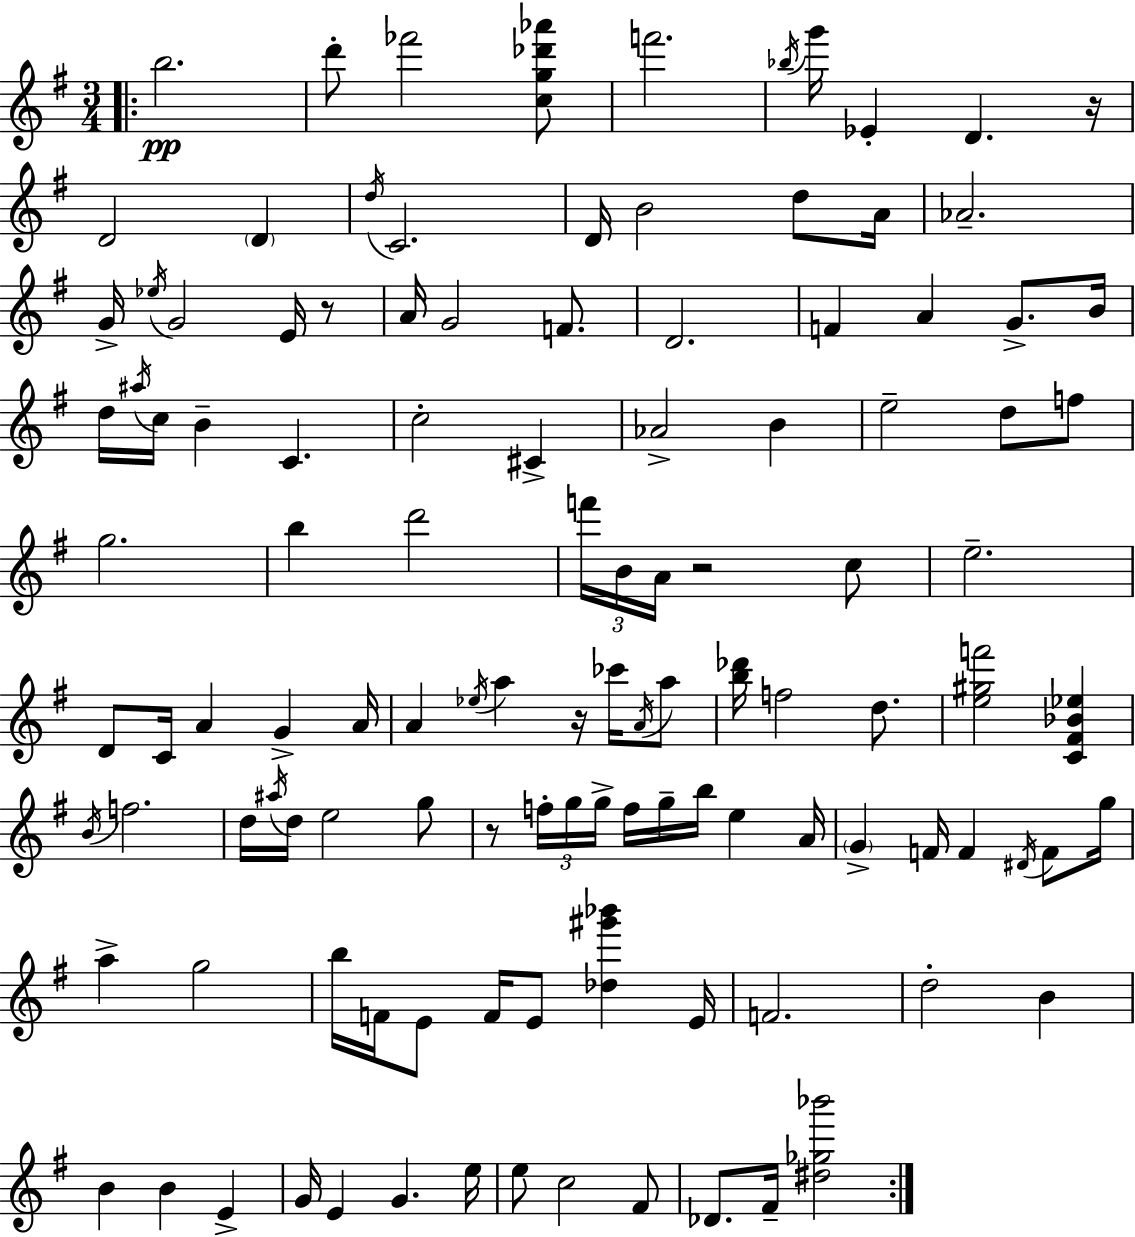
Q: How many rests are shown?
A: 5